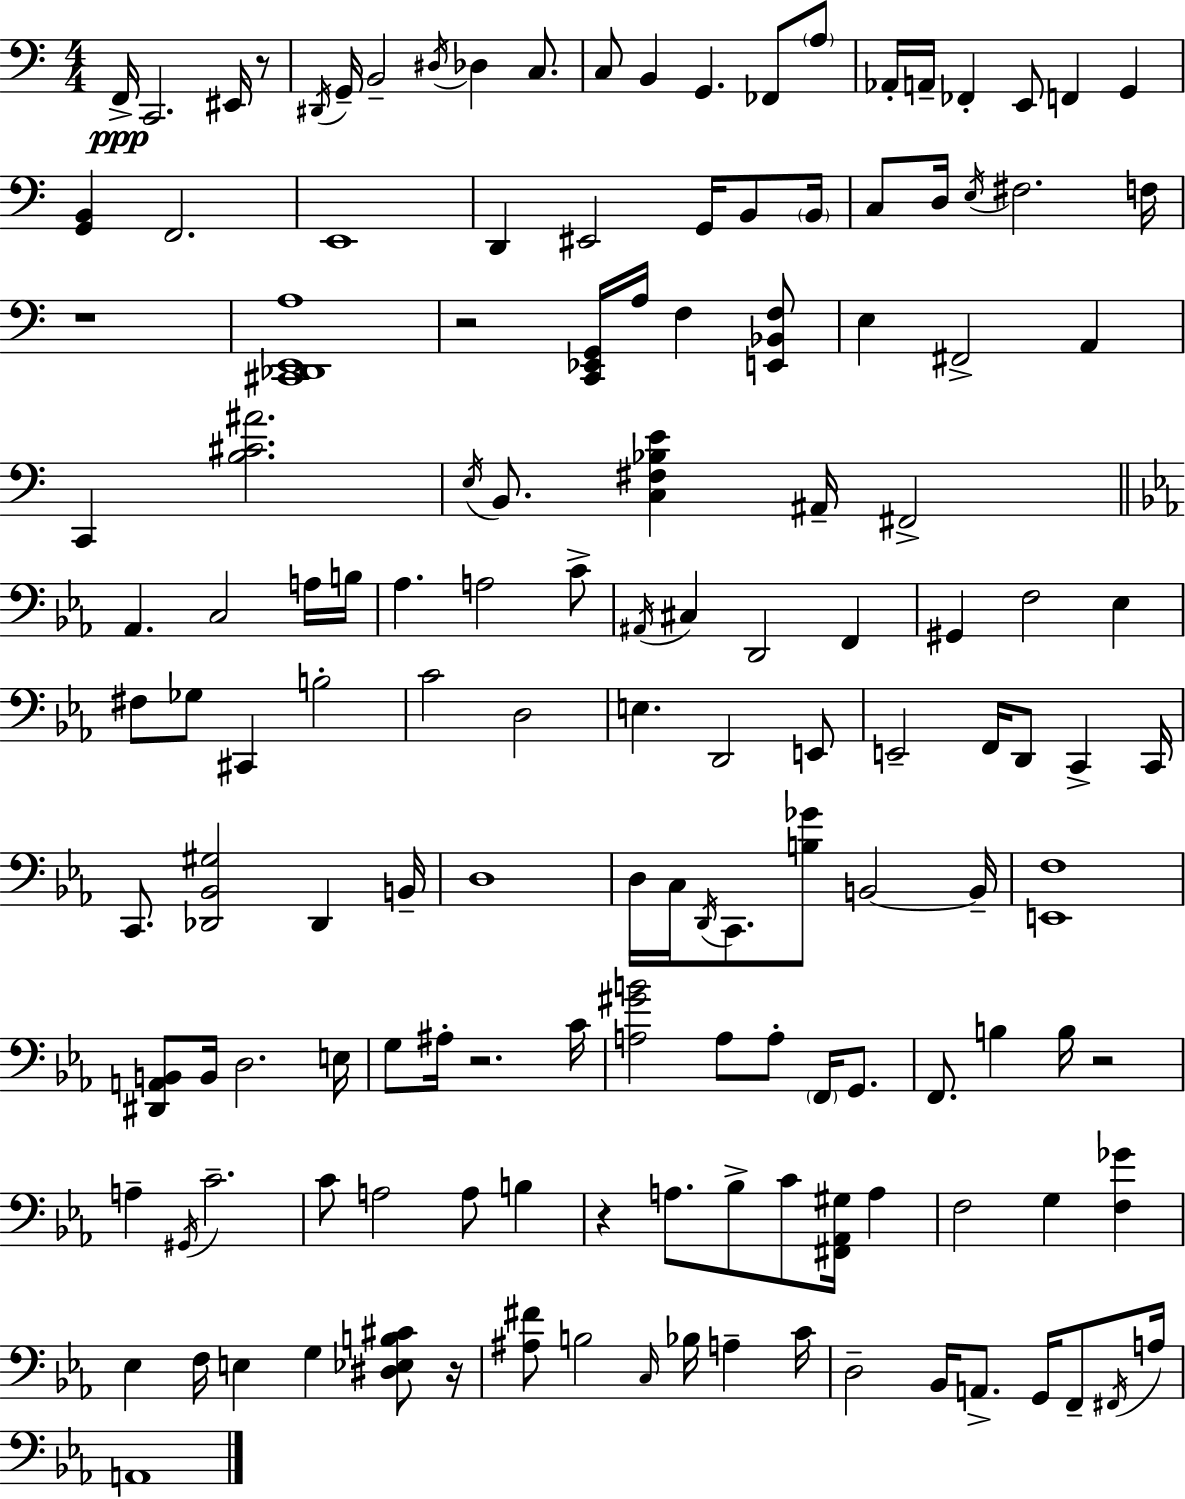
{
  \clef bass
  \numericTimeSignature
  \time 4/4
  \key c \major
  f,16->\ppp c,2. eis,16 r8 | \acciaccatura { dis,16 } g,16-- b,2-- \acciaccatura { dis16 } des4 c8. | c8 b,4 g,4. fes,8 \parenthesize a8 | aes,16-. a,16-- fes,4-. e,8 f,4 g,4 | \break <g, b,>4 f,2. | e,1 | d,4 eis,2 g,16 b,8 \parenthesize b,16 | c8 d16 \acciaccatura { e16 } fis2. f16 | \break r1 | <cis, des, e, a>1 | r2 <c, ees, g,>16 a16 f4 <e, bes, f>8 | e4 fis,2-> a,4 | \break c,4 <b cis' ais'>2. | \acciaccatura { e16 } b,8. <c fis bes e'>4 ais,16-- fis,2-> | \bar "||" \break \key c \minor aes,4. c2 a16 b16 | aes4. a2 c'8-> | \acciaccatura { ais,16 } cis4 d,2 f,4 | gis,4 f2 ees4 | \break fis8 ges8 cis,4 b2-. | c'2 d2 | e4. d,2 e,8 | e,2-- f,16 d,8 c,4-> c,16 | \break c,8. <des, bes, gis>2 des,4 b,16-- | d1 | d16 c16 \acciaccatura { d,16 } c,8. <b ges'>8 b,2~ b,16-- | <e, f>1 | \break <dis, a, b,>8 b,16 d2. e16 | g8 ais16-. r2. c'16 | <a gis' b'>2 a8 a8-. \parenthesize f,16 g,8. | f,8. b4 b16 r2 | \break a4-- \acciaccatura { gis,16 } c'2.-- | c'8 a2 a8 b4 | r4 a8. bes8-> c'8 <fis, aes, gis>16 a4 | f2 g4 <f ges'>4 | \break ees4 f16 e4 g4 <dis ees b cis'>8 r16 | <ais fis'>8 b2 \grace { c16 } bes16 a4-- c'16 | d2-- bes,16 a,8.-> g,16 f,8-- \acciaccatura { fis,16 } a16 | a,1 | \break \bar "|."
}